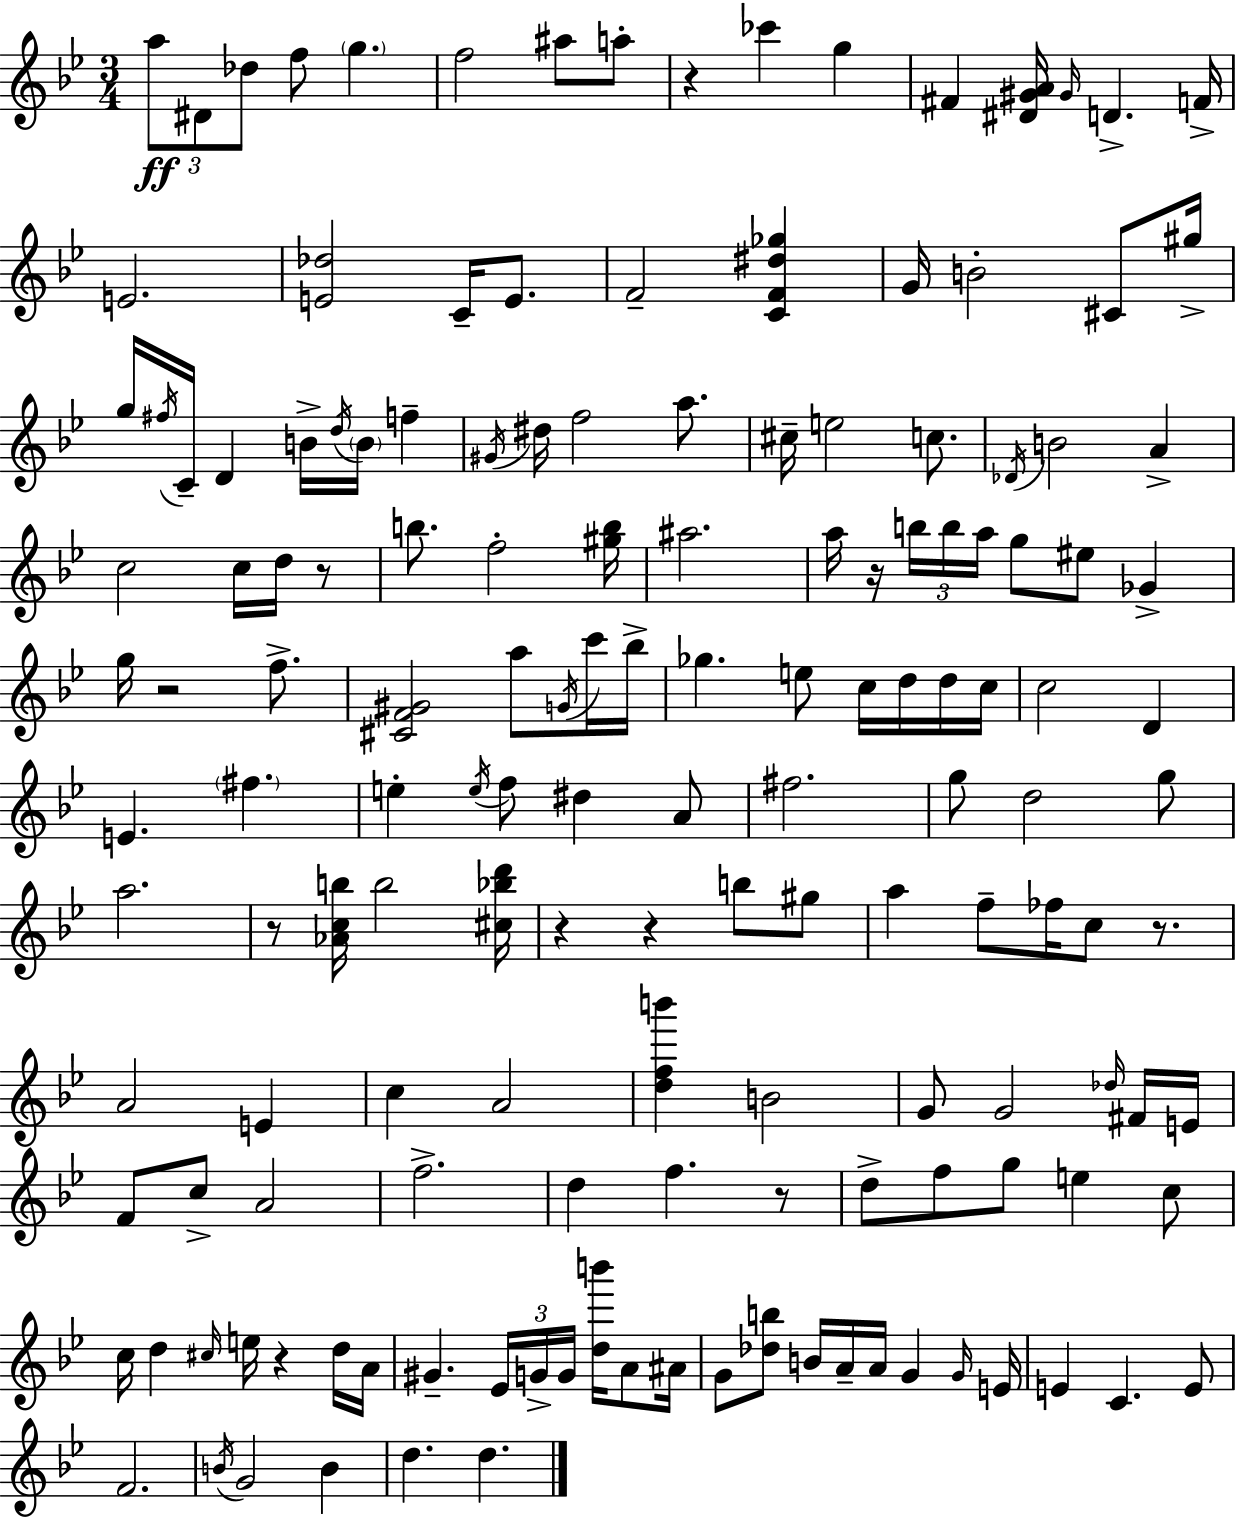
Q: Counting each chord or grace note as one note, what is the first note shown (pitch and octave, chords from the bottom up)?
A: A5